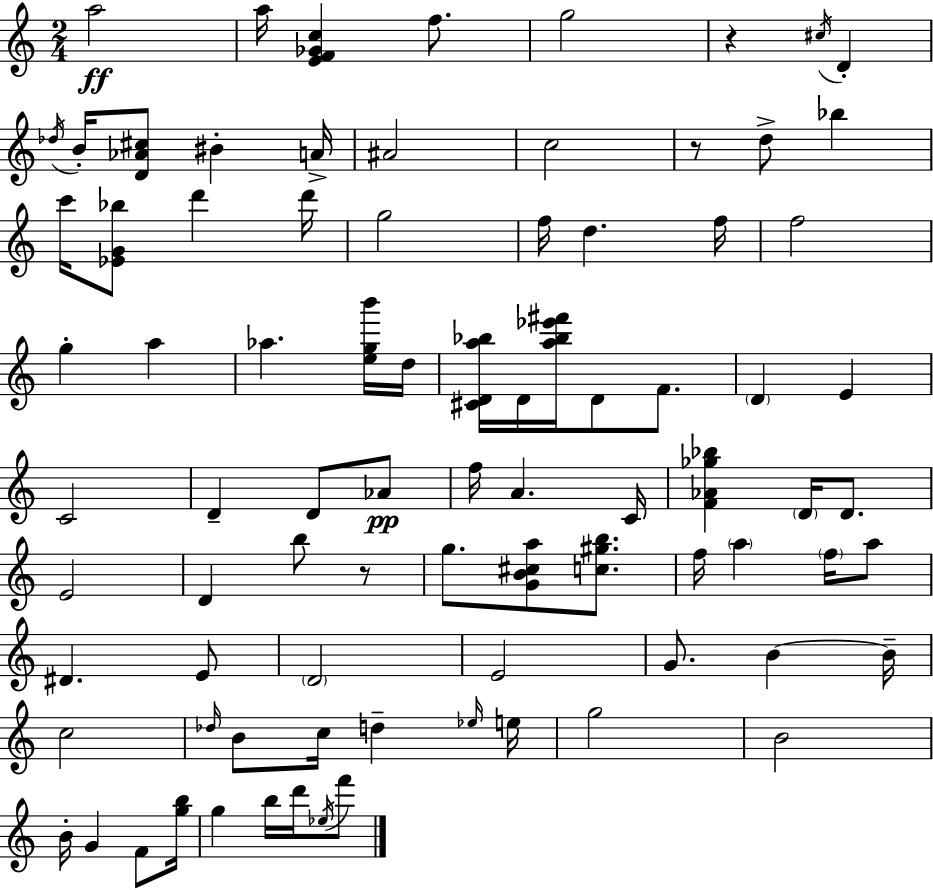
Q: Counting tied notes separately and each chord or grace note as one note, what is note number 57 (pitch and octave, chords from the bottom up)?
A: A5